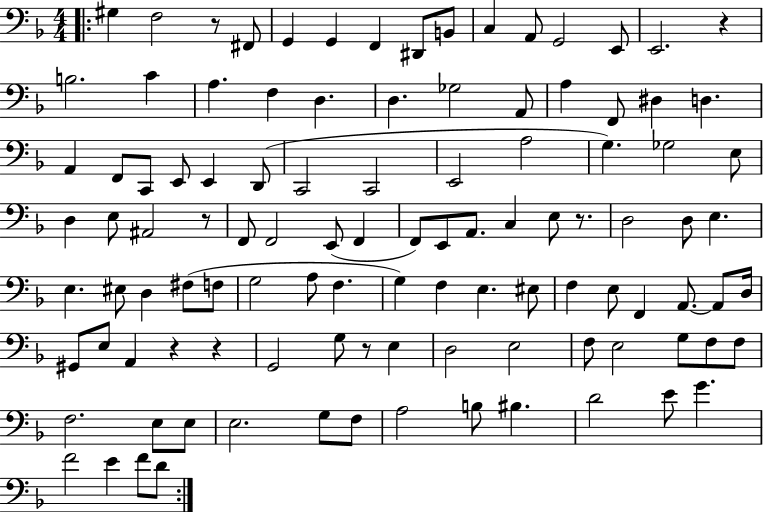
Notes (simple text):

G#3/q F3/h R/e F#2/e G2/q G2/q F2/q D#2/e B2/e C3/q A2/e G2/h E2/e E2/h. R/q B3/h. C4/q A3/q. F3/q D3/q. D3/q. Gb3/h A2/e A3/q F2/e D#3/q D3/q. A2/q F2/e C2/e E2/e E2/q D2/e C2/h C2/h E2/h A3/h G3/q. Gb3/h E3/e D3/q E3/e A#2/h R/e F2/e F2/h E2/e F2/q F2/e E2/e A2/e. C3/q E3/e R/e. D3/h D3/e E3/q. E3/q. E#3/e D3/q F#3/e F3/e G3/h A3/e F3/q. G3/q F3/q E3/q. E#3/e F3/q E3/e F2/q A2/e. A2/e D3/s G#2/e E3/e A2/q R/q R/q G2/h G3/e R/e E3/q D3/h E3/h F3/e E3/h G3/e F3/e F3/e F3/h. E3/e E3/e E3/h. G3/e F3/e A3/h B3/e B#3/q. D4/h E4/e G4/q. F4/h E4/q F4/e D4/e